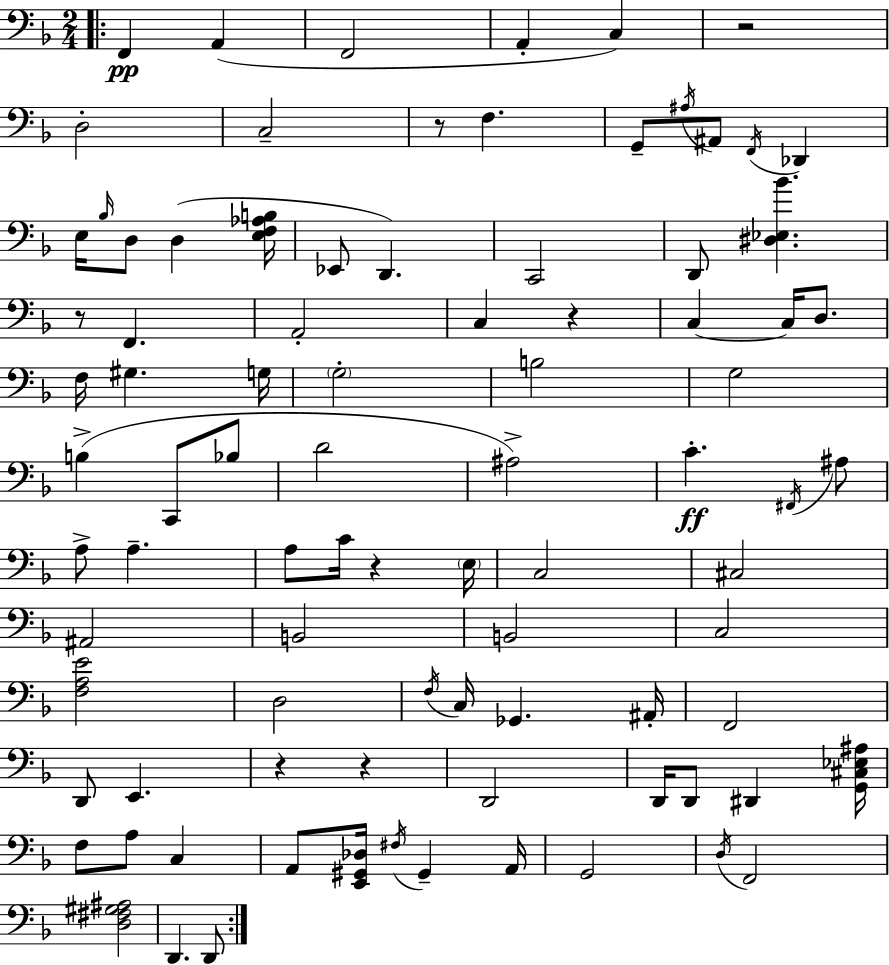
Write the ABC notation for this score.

X:1
T:
M:2/4
L:1/8
K:F clef=bass
|: !pp!F,,2 (A,,2 | F,,4 | .A,,2 C,2) | z4 |
.D,4 | !tenuto!C,4 | z F,3 | !tenuto!G,, {/^A,/2} ^A,, {/F,,/2} _D,,2 |
E,/2 {B,/2} D, (D,2 [E,F,_A,=B,]/2 | _E,, D,,3) | C,,4 | D,, [^D,_E,B]3 |
z F,,3 | .A,,4 | C,2 z2 | C,2- C,/2 D,3/2 |
F,/2 ^G,3 =G,/2 | .G,4 | =B,4 | G,4 |
(!accent!=B,2 C,, _B, | D4 | !accent!^A,4) | !ff!.C3 {/^F,,/2} ^A, |
!accent!A, !tenuto!A,3 | A, C/2 z2 E,/2 | C,4 | ^C,4 |
^A,,4 | =B,,4 | =B,,4 | C,4 |
[F,A,E]4 | D,4 | {/F,/2} C,/2 _G,,3 .^A,,/2 | F,,4 |
D,, E,,3 | z2 z2 | D,,4 | D,,/2 D,, ^D,,2 [G,,^C,_E,^A,]/2 |
F, A, C,2 | A,, [E,,^G,,_D,]/2 {/^F,/2} !tenuto!^G,,2 A,,/2 | G,,4 | {/D,/2} F,,4 |
[D,^F,^G,^A,]4 | D,,3 D,, :|